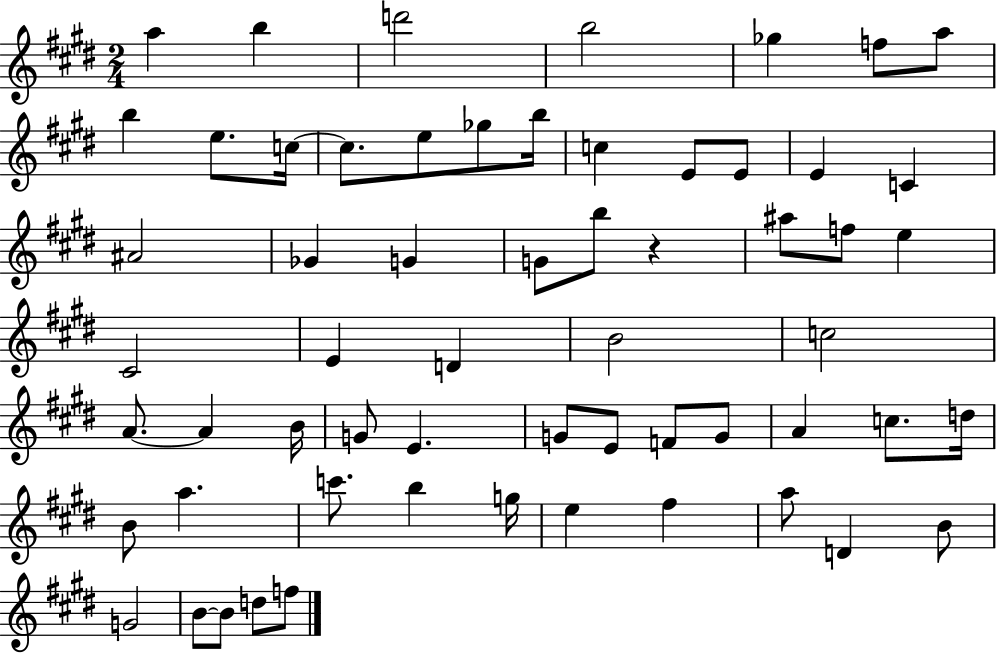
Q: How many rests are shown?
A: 1